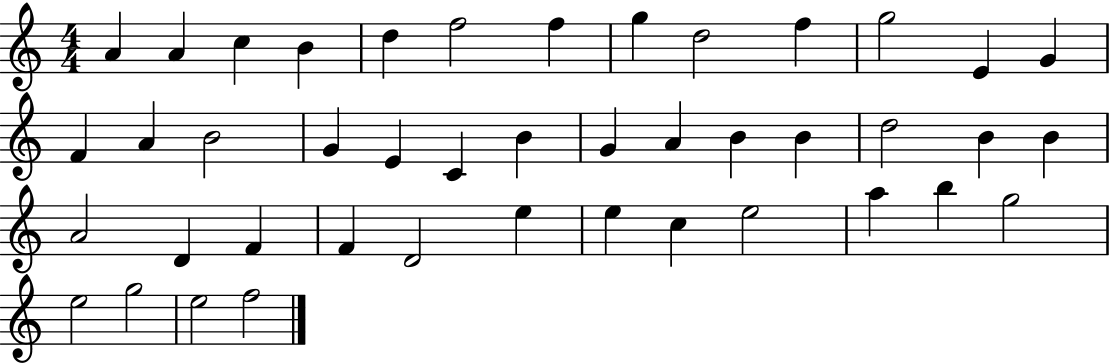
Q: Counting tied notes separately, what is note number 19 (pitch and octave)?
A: C4